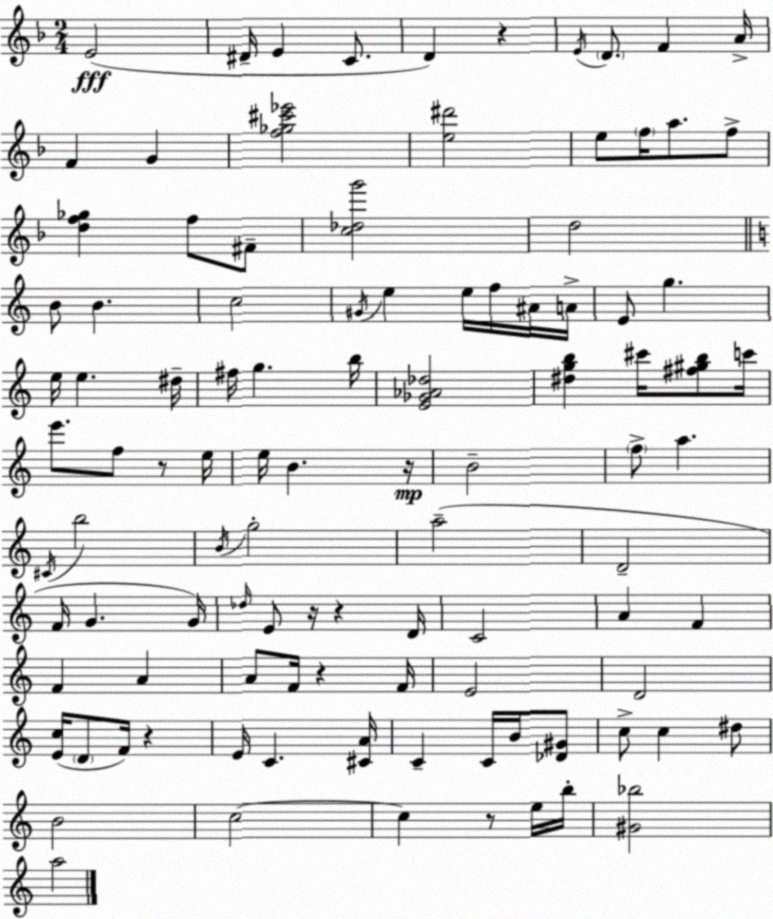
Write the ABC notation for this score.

X:1
T:
M:2/4
L:1/8
K:F
(!fff!E4 | !tenuto!^D/2 E2 C3/2 | D2) z2 | {/E/2} D3/2 F2 !accent!A/2 |
F2 G2 | [f_g^c'_e']4 | [e^d']4 | e f/2 a3/2 !accent!f |
[df_g]2 f !tenuto!^F | [c_dg']4 | d4 ||
K:Am
B B3 | c4 | {/^G/2} e2 e/2 f/2 ^A/2 !accent!=A/2 | E g3 |
e/2 e3 !tenuto!^d/2 | ^f/2 g3 b/2 | [E_G_A_d]4 | [^dgb]2 ^c'/2 [^f^gb] =c'/2 |
e'3/2 f z e/2 | e/2 B3 !mp!z/2 | !tenuto!B4 | !accent!f a3 |
{/^C/2} b4 | {/B/2} .g4 | (!tenuto!a4 | !tenuto!D4 |
F/2 G3 G/2) | {_d/2} E z/2 z2 =D/2 | C4 | A2 F2 |
F2 A2 | A F/2 z2 F/2 | E4 | D4 |
([Ec]/2 D F/2) z2 | E/2 C3 [^CA]/2 | !tenuto!C2 C/2 B/2 [_D^G] | !accent!c c2 ^d |
B4 | c4- | c2 z e/2 .b/2 | [^G_b]4 |
a4 |]